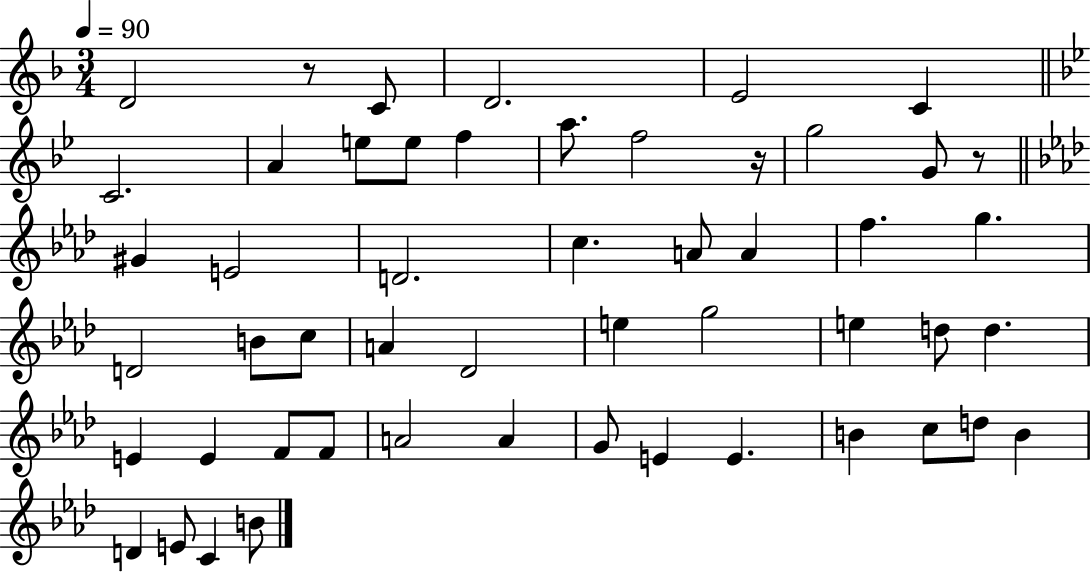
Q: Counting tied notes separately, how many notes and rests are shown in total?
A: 52